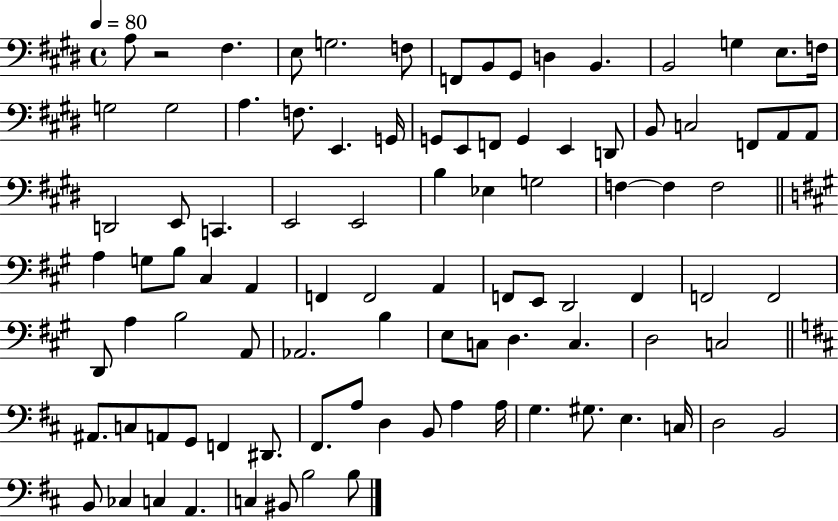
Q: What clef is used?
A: bass